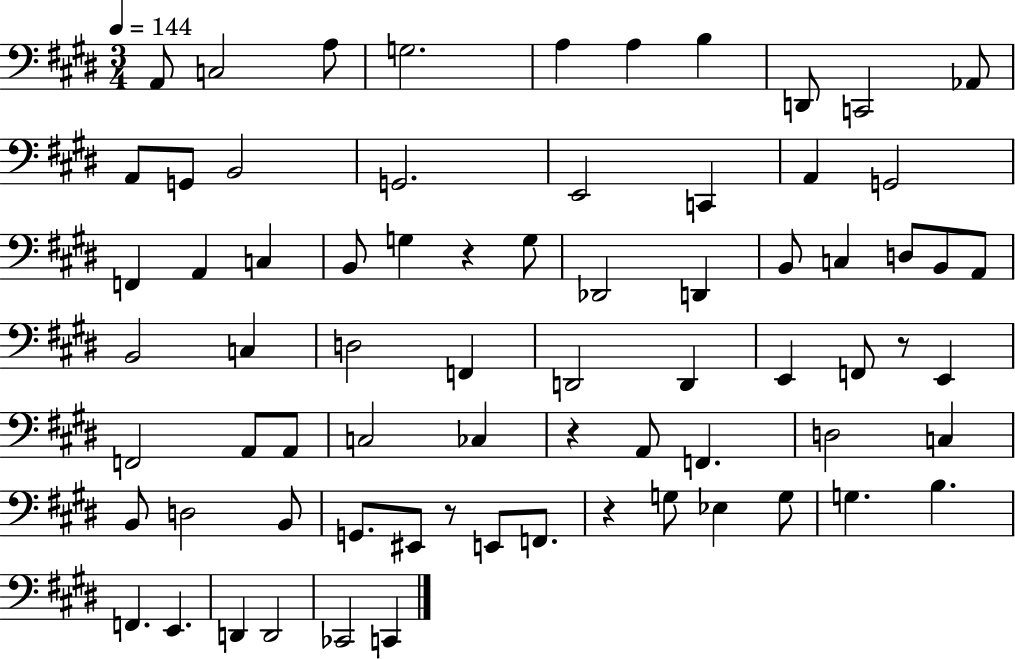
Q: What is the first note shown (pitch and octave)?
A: A2